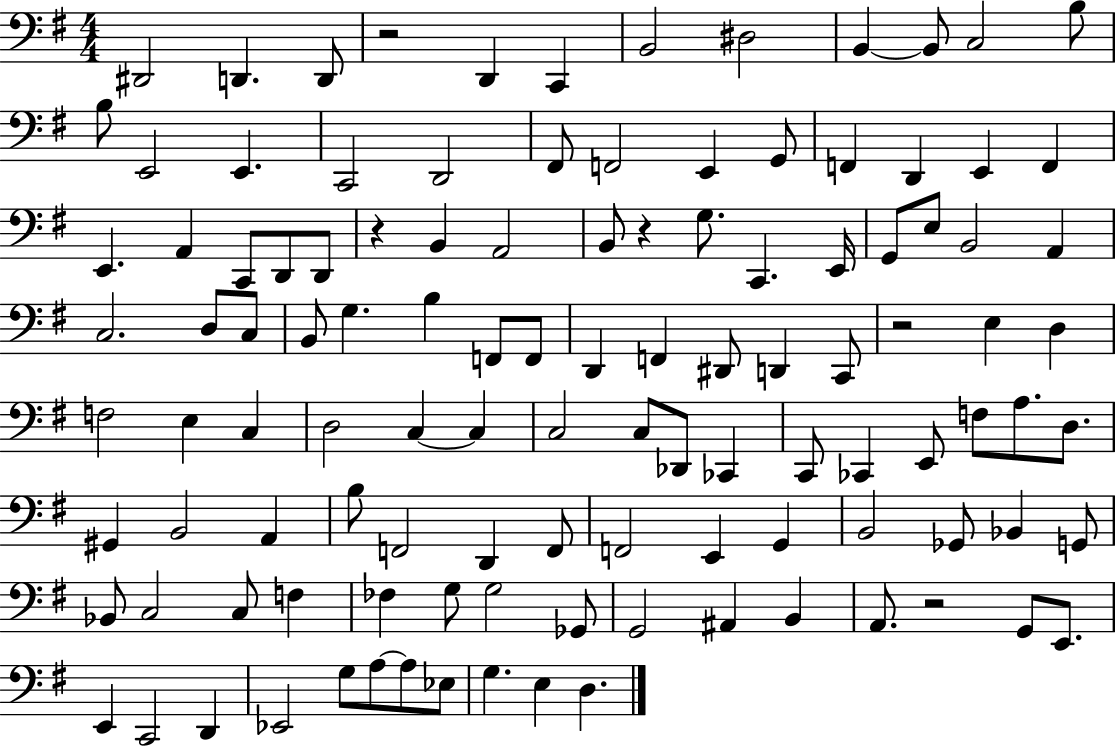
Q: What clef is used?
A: bass